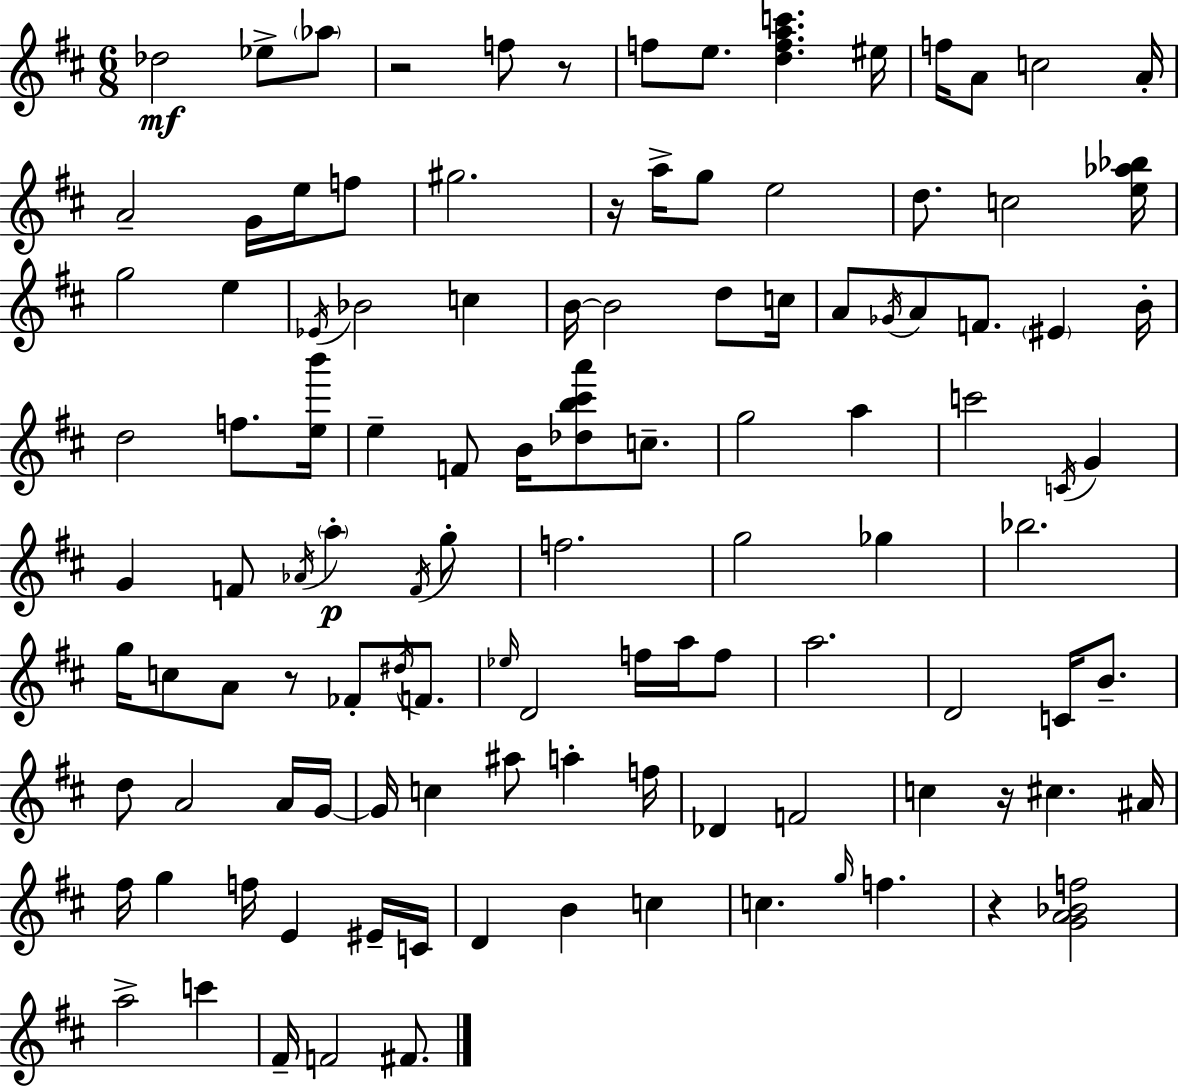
{
  \clef treble
  \numericTimeSignature
  \time 6/8
  \key d \major
  des''2\mf ees''8-> \parenthesize aes''8 | r2 f''8 r8 | f''8 e''8. <d'' f'' a'' c'''>4. eis''16 | f''16 a'8 c''2 a'16-. | \break a'2-- g'16 e''16 f''8 | gis''2. | r16 a''16-> g''8 e''2 | d''8. c''2 <e'' aes'' bes''>16 | \break g''2 e''4 | \acciaccatura { ees'16 } bes'2 c''4 | b'16~ b'2 d''8 c''16 | a'8 \acciaccatura { ges'16 } a'8 f'8. \parenthesize eis'4 b'16-. | \break d''2 f''8. <e'' b'''>16 | e''4-- f'8 b'16 <des'' b'' cis''' a'''>8 c''8.-- | g''2 a''4 | c'''2 \acciaccatura { c'16 } g'4 | \break g'4 f'8 \acciaccatura { aes'16 } \parenthesize a''4-.\p \acciaccatura { f'16 } g''8-. | f''2. | g''2 ges''4 | bes''2. | \break g''16 c''8 a'8 r8 fes'8-. \acciaccatura { dis''16 } f'8. | \grace { ees''16 } d'2 f''16 a''16 f''8 | a''2. | d'2 c'16 b'8.-- | \break d''8 a'2 a'16 g'16~ | g'16 c''4 ais''8 a''4-. f''16 | des'4 f'2 | c''4 r16 cis''4. ais'16 | \break fis''16 g''4 f''16 e'4 eis'16-- c'16 | d'4 b'4 c''4 | c''4. \grace { g''16 } f''4. | r4 <g' a' bes' f''>2 | \break a''2-> c'''4 | fis'16-- f'2 fis'8. | \bar "|."
}